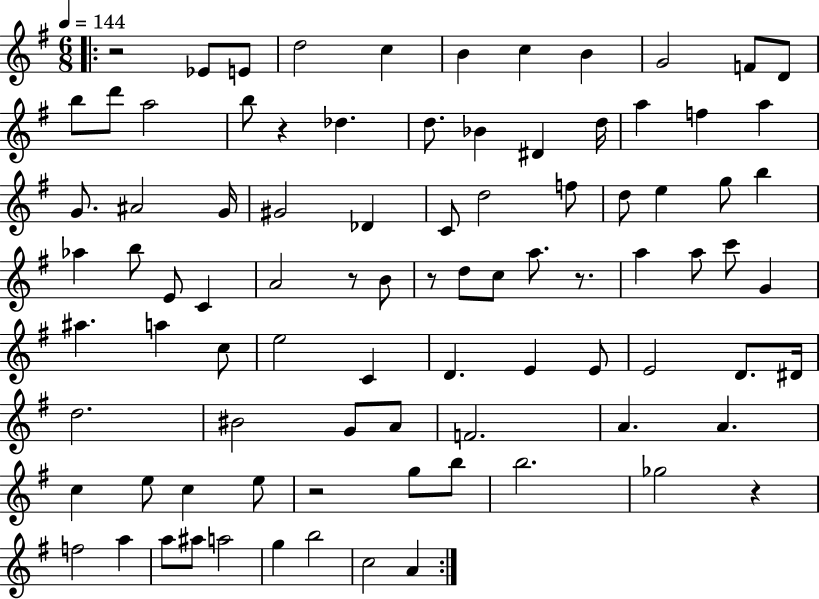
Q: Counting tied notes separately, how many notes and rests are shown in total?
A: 89